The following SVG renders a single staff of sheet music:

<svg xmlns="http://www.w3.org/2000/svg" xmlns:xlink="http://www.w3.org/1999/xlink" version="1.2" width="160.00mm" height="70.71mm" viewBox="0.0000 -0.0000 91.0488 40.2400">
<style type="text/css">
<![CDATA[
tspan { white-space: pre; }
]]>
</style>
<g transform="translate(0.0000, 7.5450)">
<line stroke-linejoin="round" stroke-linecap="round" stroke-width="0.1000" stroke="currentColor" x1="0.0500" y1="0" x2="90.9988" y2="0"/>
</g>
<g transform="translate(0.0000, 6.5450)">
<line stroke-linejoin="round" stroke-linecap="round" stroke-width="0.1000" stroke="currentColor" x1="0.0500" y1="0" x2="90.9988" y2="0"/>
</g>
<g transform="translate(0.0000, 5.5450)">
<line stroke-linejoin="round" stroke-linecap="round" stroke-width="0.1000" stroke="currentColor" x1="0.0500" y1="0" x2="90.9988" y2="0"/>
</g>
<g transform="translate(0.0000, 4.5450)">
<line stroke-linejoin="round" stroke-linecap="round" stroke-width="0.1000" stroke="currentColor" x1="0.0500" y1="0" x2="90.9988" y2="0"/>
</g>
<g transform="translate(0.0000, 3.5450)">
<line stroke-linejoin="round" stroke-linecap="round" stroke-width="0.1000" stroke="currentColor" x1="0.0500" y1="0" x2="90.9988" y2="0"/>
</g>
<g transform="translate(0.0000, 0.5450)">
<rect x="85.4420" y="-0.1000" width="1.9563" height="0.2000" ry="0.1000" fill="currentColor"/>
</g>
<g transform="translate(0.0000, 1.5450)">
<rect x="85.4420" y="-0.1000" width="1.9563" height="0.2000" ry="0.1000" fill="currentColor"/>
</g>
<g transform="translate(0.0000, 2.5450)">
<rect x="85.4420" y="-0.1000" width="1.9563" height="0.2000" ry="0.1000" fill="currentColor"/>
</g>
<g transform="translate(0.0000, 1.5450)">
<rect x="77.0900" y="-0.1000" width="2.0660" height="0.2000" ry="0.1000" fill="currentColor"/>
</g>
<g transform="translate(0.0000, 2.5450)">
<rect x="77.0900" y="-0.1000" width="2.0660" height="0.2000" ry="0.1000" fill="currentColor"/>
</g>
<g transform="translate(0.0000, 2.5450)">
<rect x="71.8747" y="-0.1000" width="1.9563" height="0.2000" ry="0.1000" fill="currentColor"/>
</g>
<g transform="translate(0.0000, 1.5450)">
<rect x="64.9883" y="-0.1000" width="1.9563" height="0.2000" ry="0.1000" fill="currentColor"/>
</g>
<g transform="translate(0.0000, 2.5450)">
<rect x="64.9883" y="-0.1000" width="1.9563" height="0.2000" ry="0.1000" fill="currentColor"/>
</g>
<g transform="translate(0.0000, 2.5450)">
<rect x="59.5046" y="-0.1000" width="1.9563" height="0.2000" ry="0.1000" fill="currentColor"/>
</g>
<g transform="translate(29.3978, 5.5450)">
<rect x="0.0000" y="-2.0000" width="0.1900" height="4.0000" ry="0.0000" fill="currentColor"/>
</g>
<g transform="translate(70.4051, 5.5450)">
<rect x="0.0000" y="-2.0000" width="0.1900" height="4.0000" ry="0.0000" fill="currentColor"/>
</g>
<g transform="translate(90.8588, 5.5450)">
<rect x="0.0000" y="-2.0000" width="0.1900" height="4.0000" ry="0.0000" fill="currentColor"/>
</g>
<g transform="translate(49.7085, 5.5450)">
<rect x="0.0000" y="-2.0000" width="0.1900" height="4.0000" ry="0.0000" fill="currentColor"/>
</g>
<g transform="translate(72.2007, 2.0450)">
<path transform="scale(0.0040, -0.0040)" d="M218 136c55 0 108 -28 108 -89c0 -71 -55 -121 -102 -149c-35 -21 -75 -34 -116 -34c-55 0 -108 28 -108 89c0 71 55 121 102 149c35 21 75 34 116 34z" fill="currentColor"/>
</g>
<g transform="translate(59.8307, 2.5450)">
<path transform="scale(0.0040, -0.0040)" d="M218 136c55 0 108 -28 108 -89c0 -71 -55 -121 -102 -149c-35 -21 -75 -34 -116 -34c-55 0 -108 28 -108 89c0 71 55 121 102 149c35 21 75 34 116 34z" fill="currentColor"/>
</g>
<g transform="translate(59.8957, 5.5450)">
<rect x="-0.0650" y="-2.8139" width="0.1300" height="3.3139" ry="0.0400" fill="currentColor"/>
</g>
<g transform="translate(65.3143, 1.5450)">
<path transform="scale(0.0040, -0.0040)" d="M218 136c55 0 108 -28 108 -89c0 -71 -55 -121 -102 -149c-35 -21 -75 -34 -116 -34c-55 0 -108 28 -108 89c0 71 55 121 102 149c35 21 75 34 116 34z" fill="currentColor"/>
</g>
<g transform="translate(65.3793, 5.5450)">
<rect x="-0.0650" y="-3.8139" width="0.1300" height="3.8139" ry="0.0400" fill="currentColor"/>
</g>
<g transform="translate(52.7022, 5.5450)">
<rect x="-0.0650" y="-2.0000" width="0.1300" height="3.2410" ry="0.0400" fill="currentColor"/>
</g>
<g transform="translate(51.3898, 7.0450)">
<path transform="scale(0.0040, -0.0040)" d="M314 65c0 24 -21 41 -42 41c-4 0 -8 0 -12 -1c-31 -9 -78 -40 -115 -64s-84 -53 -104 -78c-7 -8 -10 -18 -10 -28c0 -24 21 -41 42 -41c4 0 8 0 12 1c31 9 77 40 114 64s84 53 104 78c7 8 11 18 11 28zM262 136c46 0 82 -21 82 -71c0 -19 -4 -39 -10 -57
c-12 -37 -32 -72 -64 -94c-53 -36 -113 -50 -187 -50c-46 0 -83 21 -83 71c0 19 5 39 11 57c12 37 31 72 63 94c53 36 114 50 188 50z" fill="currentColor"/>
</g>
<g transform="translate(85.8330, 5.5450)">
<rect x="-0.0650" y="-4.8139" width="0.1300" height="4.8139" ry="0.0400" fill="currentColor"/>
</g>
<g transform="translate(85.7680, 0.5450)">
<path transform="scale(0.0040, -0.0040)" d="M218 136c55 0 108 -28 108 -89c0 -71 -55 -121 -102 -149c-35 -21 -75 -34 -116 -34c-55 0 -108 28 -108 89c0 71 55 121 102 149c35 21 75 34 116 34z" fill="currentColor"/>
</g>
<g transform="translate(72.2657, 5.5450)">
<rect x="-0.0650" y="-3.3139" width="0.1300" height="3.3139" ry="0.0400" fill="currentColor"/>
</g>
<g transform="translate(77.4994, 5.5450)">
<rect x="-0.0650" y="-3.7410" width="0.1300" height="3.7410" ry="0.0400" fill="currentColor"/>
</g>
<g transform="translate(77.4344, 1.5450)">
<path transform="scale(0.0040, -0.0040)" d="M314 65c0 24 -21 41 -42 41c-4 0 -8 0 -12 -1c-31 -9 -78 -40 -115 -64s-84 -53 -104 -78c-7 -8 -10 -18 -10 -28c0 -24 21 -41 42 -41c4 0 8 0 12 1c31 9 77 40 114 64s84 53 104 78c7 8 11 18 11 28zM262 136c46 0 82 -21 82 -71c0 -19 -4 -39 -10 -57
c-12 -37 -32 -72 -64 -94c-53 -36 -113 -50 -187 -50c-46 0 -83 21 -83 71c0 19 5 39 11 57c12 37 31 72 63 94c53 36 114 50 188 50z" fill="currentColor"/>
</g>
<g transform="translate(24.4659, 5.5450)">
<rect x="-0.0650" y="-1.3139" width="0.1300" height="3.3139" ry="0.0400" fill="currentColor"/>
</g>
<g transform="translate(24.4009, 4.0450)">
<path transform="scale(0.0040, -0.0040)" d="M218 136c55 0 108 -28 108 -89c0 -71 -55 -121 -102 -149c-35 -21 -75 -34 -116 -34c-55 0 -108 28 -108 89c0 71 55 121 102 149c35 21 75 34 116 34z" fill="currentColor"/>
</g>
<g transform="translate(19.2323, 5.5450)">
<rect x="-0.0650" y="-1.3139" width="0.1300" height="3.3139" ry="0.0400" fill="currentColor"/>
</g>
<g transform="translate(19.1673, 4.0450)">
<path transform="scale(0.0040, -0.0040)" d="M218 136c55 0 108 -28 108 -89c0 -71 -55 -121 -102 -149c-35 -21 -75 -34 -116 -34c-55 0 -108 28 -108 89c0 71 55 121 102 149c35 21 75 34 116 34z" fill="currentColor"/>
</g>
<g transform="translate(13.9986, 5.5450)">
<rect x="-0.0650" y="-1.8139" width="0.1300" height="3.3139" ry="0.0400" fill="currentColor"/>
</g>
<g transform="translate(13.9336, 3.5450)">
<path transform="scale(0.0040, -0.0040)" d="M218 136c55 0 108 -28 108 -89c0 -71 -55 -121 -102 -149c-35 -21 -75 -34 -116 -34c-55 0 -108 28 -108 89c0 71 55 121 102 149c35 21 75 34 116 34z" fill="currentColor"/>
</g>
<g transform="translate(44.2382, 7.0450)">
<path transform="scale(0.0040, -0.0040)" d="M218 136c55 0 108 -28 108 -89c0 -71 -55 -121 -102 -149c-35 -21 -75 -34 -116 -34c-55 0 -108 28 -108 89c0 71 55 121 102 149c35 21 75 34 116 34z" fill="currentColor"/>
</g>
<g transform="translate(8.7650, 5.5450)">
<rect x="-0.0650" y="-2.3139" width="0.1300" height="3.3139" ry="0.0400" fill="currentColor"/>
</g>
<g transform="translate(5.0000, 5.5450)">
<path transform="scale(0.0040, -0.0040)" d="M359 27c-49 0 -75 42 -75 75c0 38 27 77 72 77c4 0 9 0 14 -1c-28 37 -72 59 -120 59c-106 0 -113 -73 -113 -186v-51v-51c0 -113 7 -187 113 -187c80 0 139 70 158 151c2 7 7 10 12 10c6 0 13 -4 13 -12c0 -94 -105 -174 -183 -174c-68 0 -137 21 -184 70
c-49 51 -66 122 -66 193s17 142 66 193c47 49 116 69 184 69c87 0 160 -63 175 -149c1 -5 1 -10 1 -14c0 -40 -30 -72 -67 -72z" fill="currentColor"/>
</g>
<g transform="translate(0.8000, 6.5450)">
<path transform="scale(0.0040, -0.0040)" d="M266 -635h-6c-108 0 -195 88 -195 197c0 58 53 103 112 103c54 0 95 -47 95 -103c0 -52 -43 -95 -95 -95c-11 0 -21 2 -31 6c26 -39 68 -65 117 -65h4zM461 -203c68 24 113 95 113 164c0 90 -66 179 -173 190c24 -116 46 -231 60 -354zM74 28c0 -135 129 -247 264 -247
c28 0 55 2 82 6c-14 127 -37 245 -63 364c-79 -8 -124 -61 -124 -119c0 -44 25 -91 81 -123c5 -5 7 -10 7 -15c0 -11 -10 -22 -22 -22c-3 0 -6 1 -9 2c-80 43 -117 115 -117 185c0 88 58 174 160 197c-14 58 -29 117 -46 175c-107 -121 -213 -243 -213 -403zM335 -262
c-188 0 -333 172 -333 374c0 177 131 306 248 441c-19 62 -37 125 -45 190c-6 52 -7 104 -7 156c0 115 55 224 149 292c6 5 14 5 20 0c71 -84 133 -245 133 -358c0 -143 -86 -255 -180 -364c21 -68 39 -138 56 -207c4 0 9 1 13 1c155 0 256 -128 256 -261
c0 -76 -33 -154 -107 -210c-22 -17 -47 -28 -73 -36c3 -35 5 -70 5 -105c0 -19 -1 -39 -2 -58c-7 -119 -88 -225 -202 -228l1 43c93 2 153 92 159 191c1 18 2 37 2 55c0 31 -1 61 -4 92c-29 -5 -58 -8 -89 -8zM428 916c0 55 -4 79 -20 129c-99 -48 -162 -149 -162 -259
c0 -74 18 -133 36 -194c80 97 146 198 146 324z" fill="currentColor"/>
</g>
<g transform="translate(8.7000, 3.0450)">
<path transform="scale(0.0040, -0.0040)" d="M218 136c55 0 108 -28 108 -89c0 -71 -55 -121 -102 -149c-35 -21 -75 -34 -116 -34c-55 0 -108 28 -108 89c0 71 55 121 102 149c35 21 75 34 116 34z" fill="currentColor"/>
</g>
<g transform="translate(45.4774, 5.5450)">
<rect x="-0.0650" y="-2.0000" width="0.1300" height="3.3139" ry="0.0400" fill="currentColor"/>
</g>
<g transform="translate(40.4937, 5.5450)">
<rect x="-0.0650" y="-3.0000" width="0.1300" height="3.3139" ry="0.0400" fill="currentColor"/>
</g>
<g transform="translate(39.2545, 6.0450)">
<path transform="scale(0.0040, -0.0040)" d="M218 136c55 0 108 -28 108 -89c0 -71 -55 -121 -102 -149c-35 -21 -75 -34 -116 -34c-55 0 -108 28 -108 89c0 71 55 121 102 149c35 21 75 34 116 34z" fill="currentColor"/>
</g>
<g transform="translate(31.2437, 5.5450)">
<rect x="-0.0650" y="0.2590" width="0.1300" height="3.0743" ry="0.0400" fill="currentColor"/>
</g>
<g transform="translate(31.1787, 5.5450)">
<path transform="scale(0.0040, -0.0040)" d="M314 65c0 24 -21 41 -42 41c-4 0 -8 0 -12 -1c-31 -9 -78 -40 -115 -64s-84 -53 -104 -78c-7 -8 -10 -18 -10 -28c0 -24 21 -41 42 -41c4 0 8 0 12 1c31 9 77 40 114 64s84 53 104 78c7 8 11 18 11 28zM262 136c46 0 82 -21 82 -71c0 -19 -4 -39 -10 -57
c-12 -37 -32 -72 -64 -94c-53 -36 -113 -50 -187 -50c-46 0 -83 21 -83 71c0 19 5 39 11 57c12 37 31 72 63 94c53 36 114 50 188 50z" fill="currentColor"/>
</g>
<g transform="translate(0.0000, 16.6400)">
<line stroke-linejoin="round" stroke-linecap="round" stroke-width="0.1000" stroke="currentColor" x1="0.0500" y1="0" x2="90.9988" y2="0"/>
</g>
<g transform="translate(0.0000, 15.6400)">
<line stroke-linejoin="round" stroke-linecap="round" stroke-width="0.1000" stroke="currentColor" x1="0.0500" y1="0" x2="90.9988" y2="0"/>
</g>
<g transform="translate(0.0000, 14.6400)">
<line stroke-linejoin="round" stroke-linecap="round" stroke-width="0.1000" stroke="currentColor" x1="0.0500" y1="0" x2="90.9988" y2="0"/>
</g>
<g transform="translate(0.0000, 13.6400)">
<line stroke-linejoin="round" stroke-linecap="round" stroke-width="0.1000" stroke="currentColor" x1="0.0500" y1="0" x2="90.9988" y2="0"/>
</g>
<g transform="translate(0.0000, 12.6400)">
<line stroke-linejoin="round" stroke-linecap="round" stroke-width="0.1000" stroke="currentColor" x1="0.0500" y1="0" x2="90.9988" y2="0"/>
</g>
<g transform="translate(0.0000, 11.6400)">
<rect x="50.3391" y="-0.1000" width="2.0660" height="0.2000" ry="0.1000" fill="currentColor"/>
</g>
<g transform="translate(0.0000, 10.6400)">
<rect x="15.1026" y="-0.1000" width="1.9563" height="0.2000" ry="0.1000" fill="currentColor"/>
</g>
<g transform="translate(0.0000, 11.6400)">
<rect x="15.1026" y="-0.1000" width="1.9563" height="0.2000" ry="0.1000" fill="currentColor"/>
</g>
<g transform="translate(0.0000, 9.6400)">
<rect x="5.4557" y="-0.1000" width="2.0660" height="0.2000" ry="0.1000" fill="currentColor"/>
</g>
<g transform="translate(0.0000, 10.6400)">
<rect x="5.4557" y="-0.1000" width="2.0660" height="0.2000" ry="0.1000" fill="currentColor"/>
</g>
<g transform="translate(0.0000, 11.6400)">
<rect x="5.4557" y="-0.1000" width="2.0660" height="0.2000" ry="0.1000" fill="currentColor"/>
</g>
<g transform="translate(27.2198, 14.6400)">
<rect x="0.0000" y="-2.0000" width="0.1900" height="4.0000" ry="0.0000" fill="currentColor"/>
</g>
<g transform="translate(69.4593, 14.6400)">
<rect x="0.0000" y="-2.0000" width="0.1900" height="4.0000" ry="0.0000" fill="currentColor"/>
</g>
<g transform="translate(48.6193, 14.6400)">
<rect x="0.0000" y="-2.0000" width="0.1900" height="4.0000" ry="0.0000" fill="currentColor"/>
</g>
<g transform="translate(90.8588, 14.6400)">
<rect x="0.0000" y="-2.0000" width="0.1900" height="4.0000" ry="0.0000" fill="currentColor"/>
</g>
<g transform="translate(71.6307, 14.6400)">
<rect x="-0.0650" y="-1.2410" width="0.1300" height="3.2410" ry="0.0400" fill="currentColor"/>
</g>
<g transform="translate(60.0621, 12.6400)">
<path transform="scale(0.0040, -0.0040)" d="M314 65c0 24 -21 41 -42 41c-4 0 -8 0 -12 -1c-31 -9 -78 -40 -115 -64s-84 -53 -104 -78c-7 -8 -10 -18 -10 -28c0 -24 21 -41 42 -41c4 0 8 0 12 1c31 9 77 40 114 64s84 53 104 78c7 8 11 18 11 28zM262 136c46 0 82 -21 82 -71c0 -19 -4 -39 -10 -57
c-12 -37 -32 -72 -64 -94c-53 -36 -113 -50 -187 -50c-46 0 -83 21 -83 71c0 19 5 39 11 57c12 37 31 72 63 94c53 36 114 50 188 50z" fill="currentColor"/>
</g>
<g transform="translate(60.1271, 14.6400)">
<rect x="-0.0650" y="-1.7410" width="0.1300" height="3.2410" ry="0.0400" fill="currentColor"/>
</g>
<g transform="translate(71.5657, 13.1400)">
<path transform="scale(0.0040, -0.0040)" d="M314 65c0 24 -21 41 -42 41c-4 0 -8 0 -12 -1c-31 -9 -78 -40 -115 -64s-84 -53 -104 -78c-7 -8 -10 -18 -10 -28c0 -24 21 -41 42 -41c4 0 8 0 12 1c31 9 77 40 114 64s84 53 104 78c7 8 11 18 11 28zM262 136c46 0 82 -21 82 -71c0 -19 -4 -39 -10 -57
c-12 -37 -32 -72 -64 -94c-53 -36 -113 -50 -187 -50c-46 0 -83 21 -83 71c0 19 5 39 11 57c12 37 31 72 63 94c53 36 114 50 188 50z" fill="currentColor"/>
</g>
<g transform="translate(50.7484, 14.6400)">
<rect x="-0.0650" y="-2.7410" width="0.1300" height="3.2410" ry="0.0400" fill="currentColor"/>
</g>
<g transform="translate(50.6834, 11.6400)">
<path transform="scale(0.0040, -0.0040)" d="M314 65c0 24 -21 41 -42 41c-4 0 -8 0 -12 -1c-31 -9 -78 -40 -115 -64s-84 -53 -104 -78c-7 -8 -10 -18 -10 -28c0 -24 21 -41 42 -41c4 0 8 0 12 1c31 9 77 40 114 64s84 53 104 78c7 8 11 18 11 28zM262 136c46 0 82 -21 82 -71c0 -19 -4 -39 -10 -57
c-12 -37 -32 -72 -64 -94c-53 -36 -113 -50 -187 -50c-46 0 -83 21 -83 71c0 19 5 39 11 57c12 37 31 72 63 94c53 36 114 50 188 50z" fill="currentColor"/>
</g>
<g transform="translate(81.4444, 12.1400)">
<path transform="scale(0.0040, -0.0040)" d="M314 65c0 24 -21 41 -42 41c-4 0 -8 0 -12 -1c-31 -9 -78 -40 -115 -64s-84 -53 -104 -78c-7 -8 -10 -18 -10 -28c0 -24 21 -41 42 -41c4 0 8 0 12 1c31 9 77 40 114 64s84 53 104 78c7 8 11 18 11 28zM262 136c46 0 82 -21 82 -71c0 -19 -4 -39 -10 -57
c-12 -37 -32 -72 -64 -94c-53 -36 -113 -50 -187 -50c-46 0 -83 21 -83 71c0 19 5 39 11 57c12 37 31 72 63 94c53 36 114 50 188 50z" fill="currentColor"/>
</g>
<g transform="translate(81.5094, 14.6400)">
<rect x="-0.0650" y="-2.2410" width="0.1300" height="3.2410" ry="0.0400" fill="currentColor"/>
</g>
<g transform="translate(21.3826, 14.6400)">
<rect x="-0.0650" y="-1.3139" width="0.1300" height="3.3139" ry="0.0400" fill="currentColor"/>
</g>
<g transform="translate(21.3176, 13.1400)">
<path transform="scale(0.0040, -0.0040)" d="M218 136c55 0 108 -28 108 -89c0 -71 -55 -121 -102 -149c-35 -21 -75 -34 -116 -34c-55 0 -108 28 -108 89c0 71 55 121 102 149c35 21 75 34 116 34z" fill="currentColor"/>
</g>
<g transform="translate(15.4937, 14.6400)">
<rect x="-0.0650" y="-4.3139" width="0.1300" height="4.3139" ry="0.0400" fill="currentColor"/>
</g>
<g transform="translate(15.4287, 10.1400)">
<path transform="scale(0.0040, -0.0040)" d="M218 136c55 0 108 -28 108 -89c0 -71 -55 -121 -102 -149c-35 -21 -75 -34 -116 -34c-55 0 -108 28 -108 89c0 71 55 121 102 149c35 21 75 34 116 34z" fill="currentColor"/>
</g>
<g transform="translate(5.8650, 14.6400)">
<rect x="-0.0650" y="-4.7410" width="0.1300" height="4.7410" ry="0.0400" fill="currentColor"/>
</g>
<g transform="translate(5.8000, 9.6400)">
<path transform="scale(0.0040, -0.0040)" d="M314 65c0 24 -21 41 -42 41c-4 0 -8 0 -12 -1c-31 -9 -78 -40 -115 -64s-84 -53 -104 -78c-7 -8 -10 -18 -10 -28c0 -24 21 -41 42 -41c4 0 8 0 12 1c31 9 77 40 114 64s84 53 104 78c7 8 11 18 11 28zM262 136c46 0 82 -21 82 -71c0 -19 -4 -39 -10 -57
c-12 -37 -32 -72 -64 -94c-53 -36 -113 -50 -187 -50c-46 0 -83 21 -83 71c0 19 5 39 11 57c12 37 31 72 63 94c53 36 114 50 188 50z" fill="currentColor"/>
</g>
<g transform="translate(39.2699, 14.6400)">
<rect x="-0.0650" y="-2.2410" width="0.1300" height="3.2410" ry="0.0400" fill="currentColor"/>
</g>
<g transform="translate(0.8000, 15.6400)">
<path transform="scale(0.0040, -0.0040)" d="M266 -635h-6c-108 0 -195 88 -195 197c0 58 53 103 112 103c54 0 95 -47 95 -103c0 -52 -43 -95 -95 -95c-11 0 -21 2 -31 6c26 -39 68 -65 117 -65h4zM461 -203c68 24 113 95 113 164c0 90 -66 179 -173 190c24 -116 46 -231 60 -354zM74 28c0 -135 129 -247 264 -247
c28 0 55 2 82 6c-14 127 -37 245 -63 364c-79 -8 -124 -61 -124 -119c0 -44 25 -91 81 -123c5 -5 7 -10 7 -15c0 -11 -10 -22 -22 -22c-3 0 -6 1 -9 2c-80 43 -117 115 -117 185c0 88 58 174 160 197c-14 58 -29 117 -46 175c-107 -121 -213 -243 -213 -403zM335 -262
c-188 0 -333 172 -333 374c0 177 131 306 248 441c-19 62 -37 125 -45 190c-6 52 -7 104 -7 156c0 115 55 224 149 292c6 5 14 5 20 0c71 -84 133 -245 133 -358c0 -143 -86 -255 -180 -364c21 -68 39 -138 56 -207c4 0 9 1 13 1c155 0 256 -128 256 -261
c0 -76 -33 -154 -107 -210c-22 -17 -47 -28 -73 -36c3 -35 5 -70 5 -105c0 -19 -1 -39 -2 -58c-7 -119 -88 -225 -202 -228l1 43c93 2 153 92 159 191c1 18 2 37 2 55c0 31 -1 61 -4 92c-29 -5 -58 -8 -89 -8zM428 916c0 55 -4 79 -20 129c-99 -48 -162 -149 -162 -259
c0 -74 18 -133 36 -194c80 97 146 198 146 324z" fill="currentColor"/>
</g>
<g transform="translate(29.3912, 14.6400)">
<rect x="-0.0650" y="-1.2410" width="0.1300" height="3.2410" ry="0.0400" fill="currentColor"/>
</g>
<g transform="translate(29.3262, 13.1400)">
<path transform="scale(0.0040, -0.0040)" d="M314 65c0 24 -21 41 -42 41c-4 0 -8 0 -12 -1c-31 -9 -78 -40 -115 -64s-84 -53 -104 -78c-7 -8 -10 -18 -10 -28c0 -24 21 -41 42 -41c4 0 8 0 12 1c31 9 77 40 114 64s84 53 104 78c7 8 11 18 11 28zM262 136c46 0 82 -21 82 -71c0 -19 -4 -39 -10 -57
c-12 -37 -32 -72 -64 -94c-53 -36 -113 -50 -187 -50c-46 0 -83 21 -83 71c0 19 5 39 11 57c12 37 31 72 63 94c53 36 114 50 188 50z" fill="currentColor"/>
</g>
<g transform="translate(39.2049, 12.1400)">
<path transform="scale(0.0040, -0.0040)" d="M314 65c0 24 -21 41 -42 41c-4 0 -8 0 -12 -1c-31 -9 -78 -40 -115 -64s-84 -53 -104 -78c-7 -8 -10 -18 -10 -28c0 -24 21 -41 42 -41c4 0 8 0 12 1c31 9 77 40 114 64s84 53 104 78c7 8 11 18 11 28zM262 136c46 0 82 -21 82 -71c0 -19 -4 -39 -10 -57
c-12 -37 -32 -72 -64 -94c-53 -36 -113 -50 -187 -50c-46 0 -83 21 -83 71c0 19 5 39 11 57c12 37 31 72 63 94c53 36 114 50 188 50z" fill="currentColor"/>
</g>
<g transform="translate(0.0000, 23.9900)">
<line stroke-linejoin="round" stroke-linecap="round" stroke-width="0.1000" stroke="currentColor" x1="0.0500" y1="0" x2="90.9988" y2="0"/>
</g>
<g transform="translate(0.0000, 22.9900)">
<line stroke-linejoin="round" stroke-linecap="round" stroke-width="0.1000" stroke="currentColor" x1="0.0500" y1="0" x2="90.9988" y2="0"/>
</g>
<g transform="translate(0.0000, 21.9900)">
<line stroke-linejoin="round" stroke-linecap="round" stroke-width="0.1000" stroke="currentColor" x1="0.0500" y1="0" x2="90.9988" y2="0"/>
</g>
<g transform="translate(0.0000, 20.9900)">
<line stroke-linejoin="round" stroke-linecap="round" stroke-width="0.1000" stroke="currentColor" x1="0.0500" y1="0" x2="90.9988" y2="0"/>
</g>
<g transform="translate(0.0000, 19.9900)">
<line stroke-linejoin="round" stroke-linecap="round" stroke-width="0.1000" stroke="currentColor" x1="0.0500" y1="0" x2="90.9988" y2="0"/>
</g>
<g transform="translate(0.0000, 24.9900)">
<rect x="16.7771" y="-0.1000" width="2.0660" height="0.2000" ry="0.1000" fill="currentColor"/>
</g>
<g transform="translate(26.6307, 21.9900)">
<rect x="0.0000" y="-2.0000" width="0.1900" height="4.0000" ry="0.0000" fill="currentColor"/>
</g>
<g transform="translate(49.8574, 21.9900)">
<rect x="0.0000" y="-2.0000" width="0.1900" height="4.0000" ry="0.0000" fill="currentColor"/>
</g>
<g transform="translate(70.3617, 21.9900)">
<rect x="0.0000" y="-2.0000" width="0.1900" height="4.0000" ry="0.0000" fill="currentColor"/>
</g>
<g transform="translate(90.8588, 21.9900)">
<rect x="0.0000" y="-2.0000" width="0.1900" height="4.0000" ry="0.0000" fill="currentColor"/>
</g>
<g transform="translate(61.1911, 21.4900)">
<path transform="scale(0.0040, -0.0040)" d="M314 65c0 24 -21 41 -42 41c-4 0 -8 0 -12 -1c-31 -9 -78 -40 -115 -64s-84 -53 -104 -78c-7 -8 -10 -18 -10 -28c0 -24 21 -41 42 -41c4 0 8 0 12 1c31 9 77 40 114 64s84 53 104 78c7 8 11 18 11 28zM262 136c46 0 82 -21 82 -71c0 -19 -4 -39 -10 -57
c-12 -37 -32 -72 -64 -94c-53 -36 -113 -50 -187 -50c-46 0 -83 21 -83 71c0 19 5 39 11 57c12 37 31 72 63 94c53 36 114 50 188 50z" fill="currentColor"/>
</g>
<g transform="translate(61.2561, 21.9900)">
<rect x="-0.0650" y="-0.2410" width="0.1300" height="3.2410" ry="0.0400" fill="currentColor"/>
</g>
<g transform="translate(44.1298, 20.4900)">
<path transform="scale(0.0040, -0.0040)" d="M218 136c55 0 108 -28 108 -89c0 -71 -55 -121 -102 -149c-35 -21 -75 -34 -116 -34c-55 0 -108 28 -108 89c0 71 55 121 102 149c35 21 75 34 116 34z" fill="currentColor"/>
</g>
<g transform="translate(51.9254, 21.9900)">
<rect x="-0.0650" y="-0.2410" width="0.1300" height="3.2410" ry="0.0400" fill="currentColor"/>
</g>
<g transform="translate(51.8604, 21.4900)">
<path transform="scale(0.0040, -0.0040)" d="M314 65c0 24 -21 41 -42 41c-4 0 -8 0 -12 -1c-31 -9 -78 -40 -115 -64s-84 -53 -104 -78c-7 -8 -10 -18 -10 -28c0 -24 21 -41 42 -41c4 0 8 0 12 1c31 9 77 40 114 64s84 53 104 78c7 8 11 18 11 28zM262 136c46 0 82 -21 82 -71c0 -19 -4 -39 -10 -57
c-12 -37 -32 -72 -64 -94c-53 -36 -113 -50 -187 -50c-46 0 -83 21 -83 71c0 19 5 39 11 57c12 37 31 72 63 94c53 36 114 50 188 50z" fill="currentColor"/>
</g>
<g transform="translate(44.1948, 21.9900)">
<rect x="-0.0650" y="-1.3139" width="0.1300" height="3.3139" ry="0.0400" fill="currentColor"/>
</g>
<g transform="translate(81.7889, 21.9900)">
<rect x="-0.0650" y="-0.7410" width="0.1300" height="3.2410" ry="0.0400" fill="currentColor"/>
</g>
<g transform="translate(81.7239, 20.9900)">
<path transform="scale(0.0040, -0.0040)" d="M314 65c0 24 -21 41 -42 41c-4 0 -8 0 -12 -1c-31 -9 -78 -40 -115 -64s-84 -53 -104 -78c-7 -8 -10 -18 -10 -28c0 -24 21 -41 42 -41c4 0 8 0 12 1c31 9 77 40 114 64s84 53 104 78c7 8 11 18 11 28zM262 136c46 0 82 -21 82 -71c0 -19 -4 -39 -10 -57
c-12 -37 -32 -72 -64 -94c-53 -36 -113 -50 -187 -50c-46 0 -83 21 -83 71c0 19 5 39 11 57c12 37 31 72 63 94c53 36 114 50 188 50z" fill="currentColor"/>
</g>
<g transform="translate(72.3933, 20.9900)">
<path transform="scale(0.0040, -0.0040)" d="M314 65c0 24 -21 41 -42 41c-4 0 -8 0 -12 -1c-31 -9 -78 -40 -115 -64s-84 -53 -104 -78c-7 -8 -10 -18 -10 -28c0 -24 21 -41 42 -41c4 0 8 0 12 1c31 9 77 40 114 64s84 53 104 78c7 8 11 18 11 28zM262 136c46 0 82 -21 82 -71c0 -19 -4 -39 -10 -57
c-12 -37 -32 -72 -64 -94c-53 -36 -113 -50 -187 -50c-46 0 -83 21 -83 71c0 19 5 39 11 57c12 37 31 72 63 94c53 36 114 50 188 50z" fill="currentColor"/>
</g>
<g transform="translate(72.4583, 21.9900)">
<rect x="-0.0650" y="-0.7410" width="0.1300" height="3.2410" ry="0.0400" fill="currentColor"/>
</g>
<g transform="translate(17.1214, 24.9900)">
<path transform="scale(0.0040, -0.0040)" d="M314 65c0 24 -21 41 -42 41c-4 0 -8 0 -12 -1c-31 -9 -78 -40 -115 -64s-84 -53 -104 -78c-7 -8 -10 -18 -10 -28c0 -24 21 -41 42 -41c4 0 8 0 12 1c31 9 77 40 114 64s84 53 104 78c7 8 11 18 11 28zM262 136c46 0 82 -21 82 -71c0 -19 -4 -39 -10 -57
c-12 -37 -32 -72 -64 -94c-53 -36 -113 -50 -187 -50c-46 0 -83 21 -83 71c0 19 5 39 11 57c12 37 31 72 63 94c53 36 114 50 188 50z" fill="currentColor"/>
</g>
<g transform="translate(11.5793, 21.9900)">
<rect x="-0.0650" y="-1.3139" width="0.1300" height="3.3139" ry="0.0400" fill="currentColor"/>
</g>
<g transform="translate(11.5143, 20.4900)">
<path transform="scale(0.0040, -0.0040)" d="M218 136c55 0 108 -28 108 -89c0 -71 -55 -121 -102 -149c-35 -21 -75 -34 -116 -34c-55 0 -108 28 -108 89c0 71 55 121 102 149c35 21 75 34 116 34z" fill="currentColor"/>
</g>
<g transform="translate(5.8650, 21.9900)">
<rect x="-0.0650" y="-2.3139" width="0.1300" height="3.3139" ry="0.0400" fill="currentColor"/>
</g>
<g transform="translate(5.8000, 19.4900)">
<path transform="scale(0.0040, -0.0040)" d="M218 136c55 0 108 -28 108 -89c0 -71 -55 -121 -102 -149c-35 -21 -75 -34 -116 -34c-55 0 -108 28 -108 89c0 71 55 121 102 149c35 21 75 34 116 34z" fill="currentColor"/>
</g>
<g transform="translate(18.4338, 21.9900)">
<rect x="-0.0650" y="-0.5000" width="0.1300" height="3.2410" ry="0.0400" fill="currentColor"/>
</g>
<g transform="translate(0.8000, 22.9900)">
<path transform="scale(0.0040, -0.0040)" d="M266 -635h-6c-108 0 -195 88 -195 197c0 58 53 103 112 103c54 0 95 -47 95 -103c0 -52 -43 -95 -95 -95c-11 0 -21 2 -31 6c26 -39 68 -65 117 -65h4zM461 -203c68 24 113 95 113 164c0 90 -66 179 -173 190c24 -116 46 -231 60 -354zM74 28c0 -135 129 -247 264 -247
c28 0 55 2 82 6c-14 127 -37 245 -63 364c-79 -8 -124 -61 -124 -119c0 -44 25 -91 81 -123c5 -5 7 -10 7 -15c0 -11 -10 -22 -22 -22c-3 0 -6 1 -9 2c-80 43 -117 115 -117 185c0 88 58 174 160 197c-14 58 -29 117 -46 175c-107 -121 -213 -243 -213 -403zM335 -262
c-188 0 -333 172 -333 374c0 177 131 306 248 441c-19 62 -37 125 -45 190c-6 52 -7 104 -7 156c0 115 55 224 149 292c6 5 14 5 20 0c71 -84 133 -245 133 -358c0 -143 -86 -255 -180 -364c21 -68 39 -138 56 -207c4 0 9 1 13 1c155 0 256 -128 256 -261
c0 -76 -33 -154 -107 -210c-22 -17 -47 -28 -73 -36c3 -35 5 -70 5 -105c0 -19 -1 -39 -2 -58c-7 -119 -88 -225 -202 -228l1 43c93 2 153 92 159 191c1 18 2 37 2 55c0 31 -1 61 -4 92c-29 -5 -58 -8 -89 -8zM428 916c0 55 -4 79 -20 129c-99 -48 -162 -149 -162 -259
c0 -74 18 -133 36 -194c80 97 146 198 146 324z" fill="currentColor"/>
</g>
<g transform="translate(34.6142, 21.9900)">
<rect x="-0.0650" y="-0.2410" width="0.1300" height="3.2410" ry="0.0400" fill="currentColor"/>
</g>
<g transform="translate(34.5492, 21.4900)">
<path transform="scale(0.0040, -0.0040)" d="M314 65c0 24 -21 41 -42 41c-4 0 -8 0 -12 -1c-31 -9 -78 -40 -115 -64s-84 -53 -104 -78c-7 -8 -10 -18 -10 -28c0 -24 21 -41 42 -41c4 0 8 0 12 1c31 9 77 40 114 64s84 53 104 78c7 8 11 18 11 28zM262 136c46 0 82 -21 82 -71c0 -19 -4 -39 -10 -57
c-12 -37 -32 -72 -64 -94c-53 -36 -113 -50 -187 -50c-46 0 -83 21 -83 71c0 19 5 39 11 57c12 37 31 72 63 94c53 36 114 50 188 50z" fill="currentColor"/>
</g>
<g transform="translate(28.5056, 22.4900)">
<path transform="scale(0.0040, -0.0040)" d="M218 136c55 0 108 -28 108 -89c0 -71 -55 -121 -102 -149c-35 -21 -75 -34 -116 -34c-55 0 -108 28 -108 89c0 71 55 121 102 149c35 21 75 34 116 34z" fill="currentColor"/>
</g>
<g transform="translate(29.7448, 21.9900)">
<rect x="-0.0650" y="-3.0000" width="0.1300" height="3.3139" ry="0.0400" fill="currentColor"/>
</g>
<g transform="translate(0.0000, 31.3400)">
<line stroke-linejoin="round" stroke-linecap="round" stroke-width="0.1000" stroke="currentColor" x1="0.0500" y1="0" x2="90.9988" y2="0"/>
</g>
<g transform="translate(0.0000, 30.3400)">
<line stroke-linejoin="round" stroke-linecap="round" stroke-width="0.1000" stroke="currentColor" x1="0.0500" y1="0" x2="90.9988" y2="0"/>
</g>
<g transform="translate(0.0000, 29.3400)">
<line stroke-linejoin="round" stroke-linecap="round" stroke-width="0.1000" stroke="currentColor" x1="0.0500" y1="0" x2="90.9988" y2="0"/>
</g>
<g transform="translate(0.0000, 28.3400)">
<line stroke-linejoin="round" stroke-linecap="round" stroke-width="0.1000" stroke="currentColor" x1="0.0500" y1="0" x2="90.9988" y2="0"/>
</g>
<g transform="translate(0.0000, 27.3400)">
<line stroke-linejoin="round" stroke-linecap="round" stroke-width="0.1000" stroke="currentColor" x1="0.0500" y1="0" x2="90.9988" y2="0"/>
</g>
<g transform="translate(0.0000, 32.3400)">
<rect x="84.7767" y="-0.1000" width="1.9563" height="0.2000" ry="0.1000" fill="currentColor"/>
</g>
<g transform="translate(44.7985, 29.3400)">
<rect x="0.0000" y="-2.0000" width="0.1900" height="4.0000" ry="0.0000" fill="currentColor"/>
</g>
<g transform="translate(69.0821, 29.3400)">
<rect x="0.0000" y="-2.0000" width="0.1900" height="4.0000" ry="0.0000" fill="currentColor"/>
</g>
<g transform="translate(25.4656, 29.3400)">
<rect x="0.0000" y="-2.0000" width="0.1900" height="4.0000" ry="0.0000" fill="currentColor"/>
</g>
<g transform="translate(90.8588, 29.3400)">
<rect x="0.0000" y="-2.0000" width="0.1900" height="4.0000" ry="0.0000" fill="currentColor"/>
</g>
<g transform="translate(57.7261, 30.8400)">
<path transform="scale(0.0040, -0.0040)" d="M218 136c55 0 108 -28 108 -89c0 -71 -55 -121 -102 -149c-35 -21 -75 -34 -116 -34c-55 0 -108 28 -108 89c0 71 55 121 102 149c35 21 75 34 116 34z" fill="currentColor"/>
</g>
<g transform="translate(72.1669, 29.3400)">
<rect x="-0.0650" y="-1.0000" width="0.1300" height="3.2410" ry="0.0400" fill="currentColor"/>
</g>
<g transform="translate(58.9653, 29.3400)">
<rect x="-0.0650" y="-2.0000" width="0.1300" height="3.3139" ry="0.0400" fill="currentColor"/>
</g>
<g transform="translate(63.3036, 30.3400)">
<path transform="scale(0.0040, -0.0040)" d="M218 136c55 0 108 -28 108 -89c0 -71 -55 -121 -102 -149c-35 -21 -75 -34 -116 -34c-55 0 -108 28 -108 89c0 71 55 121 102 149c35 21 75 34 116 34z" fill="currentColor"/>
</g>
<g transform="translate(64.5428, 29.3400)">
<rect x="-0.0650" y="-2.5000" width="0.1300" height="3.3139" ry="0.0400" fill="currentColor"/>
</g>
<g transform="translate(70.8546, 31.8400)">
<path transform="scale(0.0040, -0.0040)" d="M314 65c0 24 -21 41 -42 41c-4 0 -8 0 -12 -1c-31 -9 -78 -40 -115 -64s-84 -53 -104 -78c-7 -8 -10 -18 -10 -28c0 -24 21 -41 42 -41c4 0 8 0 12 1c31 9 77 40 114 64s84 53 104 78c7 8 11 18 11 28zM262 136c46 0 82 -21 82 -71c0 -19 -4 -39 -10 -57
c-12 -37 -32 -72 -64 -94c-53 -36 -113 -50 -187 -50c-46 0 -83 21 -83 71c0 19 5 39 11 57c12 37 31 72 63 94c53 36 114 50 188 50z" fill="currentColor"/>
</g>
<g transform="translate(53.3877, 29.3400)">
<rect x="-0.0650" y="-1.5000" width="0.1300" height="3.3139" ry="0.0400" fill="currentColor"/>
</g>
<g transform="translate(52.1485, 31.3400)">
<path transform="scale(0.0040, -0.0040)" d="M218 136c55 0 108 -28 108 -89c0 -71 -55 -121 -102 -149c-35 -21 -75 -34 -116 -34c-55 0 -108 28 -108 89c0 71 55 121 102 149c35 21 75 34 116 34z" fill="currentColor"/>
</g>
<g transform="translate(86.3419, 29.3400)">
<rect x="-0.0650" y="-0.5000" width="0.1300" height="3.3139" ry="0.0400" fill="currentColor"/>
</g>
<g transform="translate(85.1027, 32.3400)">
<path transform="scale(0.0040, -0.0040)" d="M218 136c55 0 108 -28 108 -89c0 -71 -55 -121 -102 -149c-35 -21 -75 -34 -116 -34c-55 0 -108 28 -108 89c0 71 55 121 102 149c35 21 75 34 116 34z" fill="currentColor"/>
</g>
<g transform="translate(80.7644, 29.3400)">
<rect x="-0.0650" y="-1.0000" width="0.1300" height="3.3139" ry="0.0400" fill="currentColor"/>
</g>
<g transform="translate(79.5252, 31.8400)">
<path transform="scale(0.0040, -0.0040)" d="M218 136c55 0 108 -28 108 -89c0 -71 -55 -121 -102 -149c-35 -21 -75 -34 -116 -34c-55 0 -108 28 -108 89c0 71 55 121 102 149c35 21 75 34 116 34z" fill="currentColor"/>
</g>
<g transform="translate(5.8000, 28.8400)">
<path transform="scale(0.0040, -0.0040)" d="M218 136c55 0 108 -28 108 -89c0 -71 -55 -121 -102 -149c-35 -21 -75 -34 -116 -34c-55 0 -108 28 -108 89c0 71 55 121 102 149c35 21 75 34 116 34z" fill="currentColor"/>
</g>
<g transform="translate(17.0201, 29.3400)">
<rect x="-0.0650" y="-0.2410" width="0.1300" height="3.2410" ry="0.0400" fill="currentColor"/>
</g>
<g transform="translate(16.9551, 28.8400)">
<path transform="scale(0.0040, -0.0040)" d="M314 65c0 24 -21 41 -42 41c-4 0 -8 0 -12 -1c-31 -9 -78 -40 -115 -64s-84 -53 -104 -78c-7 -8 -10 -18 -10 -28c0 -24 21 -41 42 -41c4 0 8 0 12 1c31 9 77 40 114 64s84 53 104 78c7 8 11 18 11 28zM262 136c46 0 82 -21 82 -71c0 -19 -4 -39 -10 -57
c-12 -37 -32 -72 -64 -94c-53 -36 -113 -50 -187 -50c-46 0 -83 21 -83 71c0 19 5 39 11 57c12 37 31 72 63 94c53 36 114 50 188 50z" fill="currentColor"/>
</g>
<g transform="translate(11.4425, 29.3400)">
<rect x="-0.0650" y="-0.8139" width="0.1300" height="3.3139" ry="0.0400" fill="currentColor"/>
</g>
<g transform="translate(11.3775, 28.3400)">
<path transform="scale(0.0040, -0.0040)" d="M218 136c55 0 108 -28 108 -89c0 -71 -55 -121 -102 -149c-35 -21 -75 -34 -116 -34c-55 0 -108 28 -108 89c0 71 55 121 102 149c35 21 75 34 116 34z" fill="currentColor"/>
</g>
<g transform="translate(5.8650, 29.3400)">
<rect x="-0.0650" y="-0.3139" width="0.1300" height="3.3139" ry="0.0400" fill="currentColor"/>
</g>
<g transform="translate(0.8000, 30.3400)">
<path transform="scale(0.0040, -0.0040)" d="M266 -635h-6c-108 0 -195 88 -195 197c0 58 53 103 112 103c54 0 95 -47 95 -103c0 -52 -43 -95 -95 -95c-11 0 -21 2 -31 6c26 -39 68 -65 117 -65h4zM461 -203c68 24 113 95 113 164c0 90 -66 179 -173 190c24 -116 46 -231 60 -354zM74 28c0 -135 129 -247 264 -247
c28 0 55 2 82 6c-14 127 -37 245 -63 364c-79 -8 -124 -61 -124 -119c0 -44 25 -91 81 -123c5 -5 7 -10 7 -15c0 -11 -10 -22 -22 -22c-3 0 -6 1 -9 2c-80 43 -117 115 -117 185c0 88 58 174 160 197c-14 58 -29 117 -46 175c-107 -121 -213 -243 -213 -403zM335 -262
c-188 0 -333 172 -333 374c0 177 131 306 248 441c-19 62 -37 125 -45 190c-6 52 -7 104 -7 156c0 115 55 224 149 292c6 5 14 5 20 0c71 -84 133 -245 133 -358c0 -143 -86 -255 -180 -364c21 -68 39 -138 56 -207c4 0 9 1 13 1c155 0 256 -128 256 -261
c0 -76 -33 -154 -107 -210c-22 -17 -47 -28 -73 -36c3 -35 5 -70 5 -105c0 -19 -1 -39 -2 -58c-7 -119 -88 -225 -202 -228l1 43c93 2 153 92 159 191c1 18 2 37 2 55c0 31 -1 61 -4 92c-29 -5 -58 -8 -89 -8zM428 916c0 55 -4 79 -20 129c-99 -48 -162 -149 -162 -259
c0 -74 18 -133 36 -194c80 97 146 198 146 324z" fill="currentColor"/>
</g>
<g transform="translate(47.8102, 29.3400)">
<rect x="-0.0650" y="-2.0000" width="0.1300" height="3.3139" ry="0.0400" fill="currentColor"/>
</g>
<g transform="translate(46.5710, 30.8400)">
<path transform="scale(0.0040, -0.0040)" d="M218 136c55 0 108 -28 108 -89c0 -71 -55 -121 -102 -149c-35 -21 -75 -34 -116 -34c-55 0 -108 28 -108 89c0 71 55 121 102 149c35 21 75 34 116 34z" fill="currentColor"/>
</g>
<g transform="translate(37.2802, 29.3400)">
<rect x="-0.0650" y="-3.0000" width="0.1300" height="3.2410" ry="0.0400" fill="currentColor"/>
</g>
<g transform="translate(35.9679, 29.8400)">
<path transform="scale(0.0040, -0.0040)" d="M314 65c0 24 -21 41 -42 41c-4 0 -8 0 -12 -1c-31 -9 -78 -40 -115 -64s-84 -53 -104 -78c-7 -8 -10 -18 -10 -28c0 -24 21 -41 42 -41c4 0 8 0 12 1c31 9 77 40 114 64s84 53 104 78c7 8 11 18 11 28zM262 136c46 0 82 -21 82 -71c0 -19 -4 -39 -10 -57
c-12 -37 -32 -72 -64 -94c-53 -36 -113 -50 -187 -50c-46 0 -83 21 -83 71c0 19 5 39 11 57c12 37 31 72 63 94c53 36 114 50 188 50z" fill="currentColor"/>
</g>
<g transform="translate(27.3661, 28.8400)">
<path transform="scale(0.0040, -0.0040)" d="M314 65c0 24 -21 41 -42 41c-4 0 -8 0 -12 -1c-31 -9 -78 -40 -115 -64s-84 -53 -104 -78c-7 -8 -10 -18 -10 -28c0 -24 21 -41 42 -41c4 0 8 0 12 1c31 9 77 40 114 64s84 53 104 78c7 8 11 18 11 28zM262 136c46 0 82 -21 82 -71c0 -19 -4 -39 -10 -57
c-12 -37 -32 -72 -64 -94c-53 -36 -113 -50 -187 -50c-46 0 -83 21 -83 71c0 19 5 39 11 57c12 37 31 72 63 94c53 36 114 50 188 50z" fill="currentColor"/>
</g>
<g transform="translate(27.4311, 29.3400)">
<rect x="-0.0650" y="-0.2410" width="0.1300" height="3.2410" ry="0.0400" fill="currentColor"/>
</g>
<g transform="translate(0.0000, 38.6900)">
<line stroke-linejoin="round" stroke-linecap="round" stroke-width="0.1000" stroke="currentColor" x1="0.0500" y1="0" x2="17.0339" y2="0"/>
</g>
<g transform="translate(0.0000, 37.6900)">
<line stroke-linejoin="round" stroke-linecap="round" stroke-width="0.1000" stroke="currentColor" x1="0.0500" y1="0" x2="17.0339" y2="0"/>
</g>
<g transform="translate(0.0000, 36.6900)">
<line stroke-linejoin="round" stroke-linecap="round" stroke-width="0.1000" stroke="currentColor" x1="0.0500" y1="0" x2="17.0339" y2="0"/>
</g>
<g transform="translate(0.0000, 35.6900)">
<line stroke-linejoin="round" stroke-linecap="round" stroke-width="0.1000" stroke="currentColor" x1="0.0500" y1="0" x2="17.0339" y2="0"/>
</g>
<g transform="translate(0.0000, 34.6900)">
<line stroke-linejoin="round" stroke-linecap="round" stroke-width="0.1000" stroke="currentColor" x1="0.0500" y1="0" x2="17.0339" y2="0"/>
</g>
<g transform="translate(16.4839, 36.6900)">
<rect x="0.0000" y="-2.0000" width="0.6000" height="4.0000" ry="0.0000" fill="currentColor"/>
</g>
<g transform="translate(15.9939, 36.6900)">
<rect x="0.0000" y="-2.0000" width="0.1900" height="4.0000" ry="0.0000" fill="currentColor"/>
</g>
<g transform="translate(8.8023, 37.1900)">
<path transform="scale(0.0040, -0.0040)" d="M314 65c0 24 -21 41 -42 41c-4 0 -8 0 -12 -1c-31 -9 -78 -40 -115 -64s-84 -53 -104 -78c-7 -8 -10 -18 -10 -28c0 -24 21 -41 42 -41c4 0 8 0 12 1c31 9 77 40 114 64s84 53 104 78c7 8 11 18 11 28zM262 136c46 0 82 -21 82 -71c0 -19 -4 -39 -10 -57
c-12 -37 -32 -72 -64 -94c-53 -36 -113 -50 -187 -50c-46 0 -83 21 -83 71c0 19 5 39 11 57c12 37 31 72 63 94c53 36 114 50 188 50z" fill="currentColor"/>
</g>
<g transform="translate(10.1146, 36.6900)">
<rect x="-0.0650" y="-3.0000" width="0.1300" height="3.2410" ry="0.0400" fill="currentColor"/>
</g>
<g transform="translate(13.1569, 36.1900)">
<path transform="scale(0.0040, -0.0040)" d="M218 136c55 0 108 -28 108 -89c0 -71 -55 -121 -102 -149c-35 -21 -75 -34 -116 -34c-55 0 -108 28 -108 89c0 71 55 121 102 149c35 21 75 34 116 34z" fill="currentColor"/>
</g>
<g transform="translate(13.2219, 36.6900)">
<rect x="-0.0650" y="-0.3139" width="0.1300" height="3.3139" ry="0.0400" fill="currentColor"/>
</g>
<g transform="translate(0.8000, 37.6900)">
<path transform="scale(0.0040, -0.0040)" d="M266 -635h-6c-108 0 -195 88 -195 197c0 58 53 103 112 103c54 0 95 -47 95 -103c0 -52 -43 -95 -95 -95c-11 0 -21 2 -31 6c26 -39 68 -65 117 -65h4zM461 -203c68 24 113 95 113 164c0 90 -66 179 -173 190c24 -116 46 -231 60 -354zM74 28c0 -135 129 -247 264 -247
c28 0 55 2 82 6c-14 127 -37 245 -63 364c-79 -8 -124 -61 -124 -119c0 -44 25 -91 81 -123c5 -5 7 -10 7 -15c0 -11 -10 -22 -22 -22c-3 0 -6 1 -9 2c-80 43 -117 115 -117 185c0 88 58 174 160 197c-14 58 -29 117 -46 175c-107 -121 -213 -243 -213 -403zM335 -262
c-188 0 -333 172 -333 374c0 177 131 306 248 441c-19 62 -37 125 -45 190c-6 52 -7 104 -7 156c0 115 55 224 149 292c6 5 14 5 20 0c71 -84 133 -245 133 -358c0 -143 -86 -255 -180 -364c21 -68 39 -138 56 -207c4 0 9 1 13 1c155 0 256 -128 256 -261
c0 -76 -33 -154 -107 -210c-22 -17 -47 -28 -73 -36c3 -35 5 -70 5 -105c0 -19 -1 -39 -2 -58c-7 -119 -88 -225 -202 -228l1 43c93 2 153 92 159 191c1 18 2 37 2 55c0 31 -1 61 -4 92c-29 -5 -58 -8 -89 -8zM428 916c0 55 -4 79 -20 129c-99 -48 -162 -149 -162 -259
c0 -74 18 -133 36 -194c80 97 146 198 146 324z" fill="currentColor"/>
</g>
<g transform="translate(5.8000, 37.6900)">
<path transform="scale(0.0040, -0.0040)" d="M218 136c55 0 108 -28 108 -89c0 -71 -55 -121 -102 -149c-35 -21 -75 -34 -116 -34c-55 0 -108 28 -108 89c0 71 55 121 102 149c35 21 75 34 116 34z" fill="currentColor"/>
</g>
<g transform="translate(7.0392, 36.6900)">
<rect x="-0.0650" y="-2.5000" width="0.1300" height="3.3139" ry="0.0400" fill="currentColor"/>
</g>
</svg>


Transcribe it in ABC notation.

X:1
T:
M:C
L:1/8
K:C
g2 f2 e2 e2 | B4 A2 F2 | F4 a2 c'2 | b2 c'4 e'2 |
e'4 d'2 e2 | e4 g4 | a4 f4 | e4 g4 |
g2 e2 C4 | A2 c4 e2 | c4 c4 | d4 d4 |
c2 d2 c4 | c4 A4 | F2 E2 F2 G2 | D4 D2 C2 |
G2 A4 c2 |]